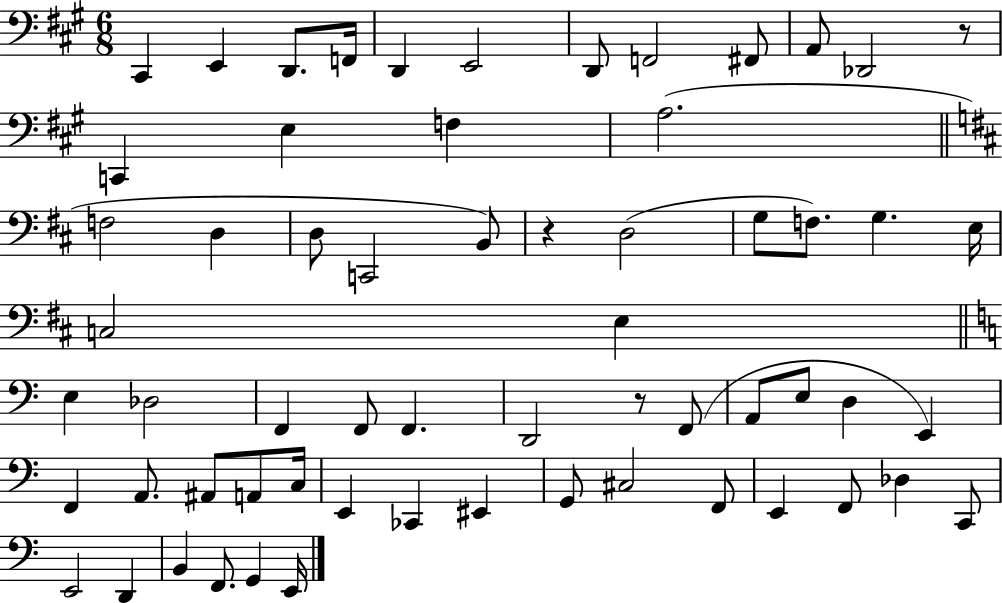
{
  \clef bass
  \numericTimeSignature
  \time 6/8
  \key a \major
  cis,4 e,4 d,8. f,16 | d,4 e,2 | d,8 f,2 fis,8 | a,8 des,2 r8 | \break c,4 e4 f4 | a2.( | \bar "||" \break \key d \major f2 d4 | d8 c,2 b,8) | r4 d2( | g8 f8.) g4. e16 | \break c2 e4 | \bar "||" \break \key c \major e4 des2 | f,4 f,8 f,4. | d,2 r8 f,8( | a,8 e8 d4 e,4) | \break f,4 a,8. ais,8 a,8 c16 | e,4 ces,4 eis,4 | g,8 cis2 f,8 | e,4 f,8 des4 c,8 | \break e,2 d,4 | b,4 f,8. g,4 e,16 | \bar "|."
}